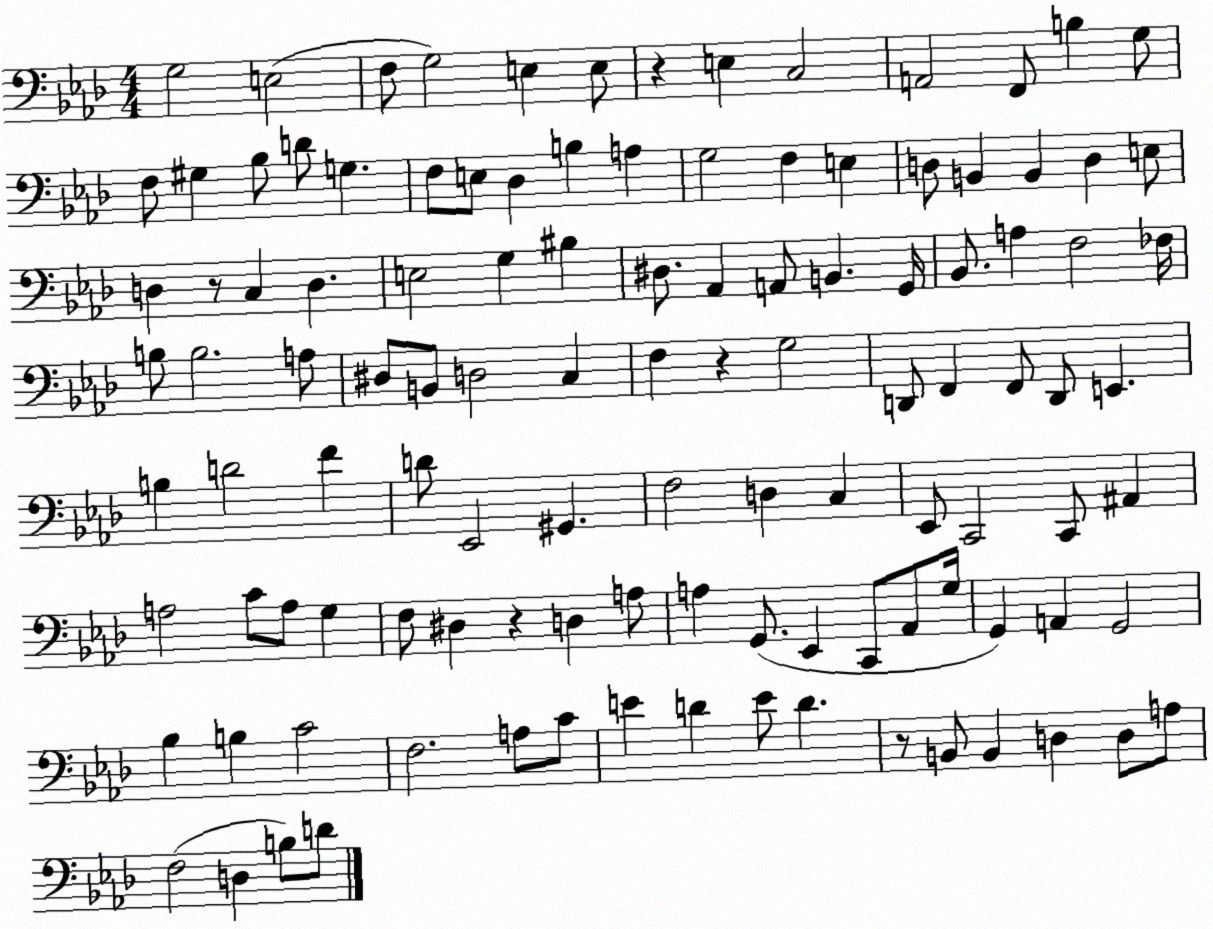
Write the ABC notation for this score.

X:1
T:
M:4/4
L:1/8
K:Ab clef=bass
G,4 (=E,4 | F, G,4) =E,2 =E, | z2 =E,2 C,4 | =A,,4 F,, =B,2 G, |
F, ^G,2 B, =D =G,3 | F, =E, D,2 =B,2 =A,2 | G,4 F,2 =E,2 | =D, =B,,2 =B,,2 =D,2 =E, |
=D,2 z C,2 =D,3 | =E,4 G,2 ^B,2 | ^D,3/2 A,,2 =A,, =B,,3 G,,/2 | B,,3/2 =A,2 F,4 _F,/2 |
=B, =B,6 =A, | ^D, =B,, =D,4 C,2 | F,2 z2 G,4 | =D,, F,,2 F,, =D,, =E,,3 |
=B,2 =D4 F2 | =D E,,4 ^G,,3 | F,4 =D,2 C,2 | E,, C,,4 C,, ^A,,2 |
=A,4 C =A, G,2 | F, ^D,2 z2 =D,2 =A, | =A,2 (G,,3/2 E,,2 C,, _A,, G,/2 | G,,2) =A,,2 G,,4 |
B,2 =B,2 C4 | F,6 =A, C | =E2 =D2 =E =D3 | z =B,, =B,,2 =D,2 =D, =A, |
(F,4 =D,2 =B,) =D |]